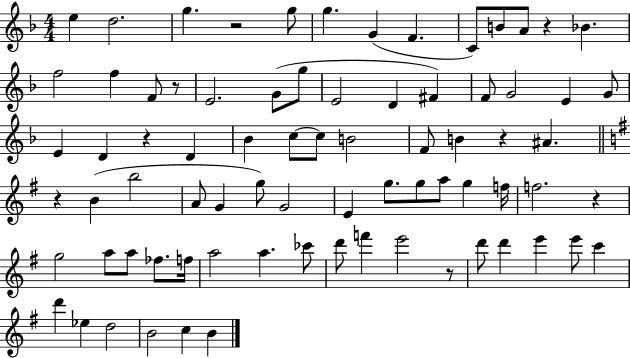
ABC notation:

X:1
T:
M:4/4
L:1/8
K:F
e2 d6 | g3 z4 g | g3 (G2 F3 | C) =B A z2 _B3 |
f4 f2 F z | E6 (G g | E4 D2 ^F2) | F G4 E2 G |
E2 D2 z2 D2 | B2 c- c =B4 | F =B2 z2 ^A3 ||
K:G
z2 (B2 b4 | A G2 g) G4 | E2 g3/2 g a g2 =f/2 | =f6 z2 |
g4 a a _f3/2 =f/2 | a4 a3 _c' | d' =f'2 e'4 z | d' d'2 e'2 e' c'2 |
d'2 _e2 d4 | B4 c2 B2 |]